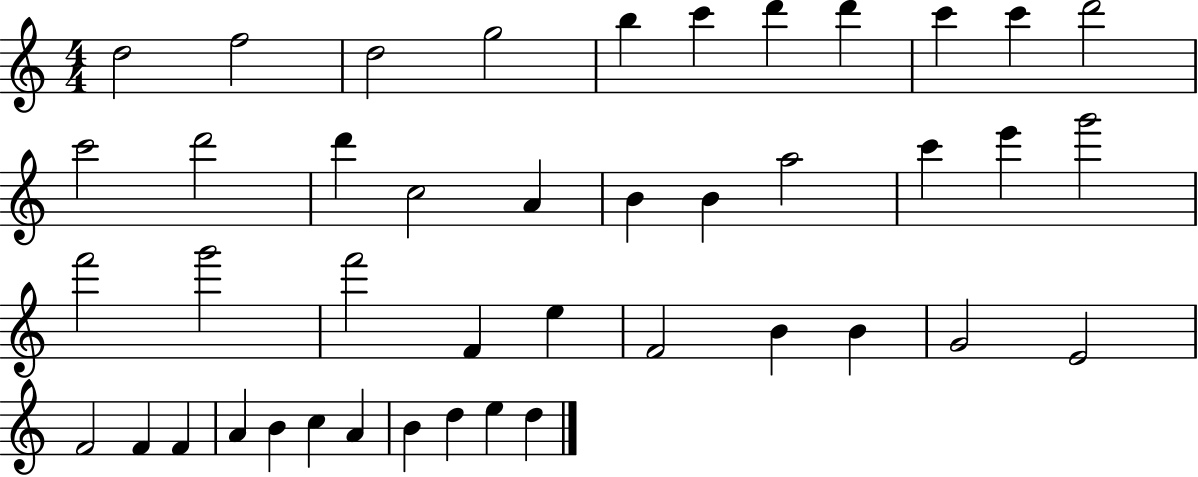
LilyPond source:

{
  \clef treble
  \numericTimeSignature
  \time 4/4
  \key c \major
  d''2 f''2 | d''2 g''2 | b''4 c'''4 d'''4 d'''4 | c'''4 c'''4 d'''2 | \break c'''2 d'''2 | d'''4 c''2 a'4 | b'4 b'4 a''2 | c'''4 e'''4 g'''2 | \break f'''2 g'''2 | f'''2 f'4 e''4 | f'2 b'4 b'4 | g'2 e'2 | \break f'2 f'4 f'4 | a'4 b'4 c''4 a'4 | b'4 d''4 e''4 d''4 | \bar "|."
}